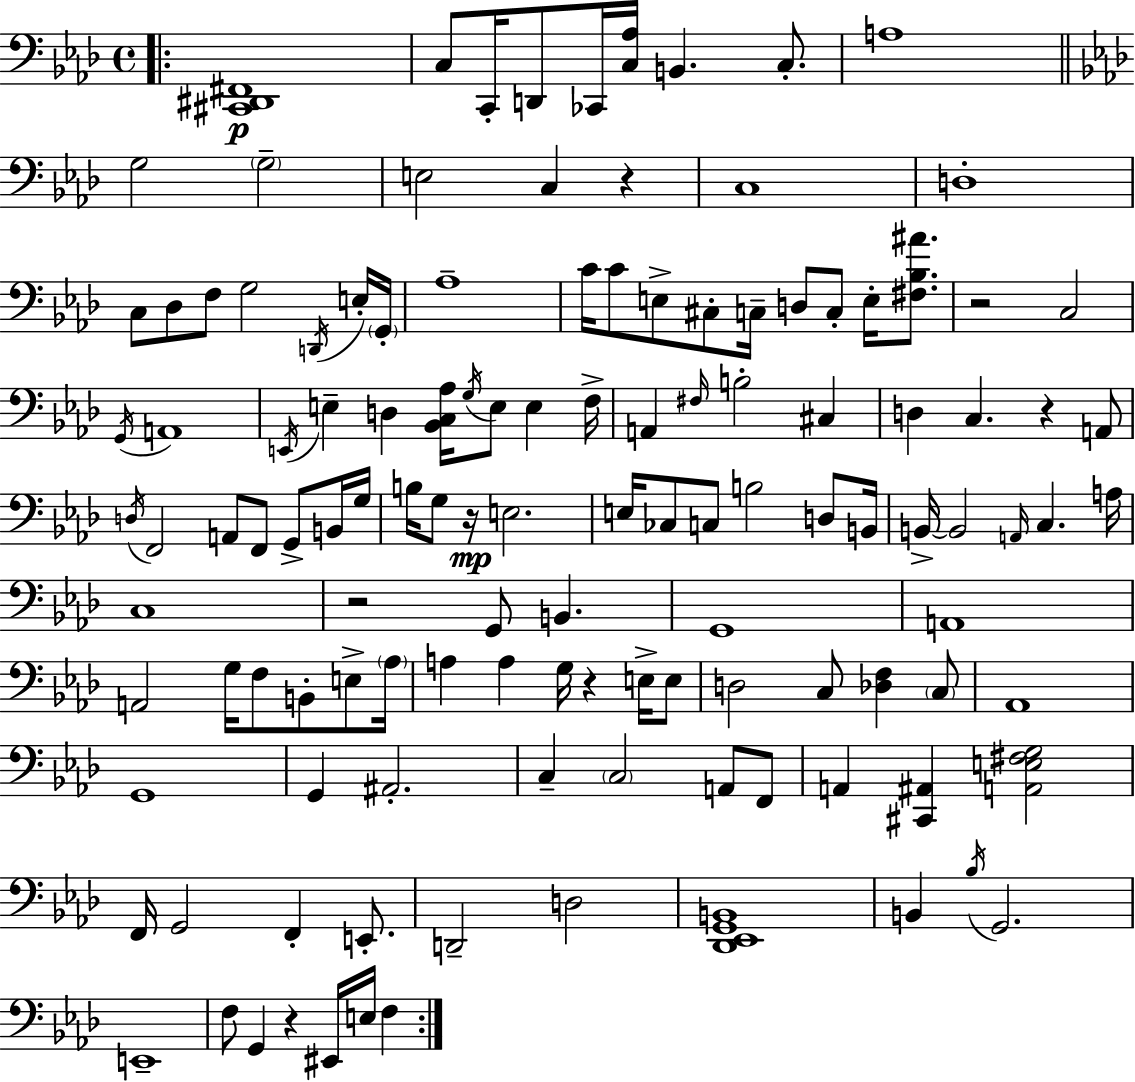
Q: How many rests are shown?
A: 7